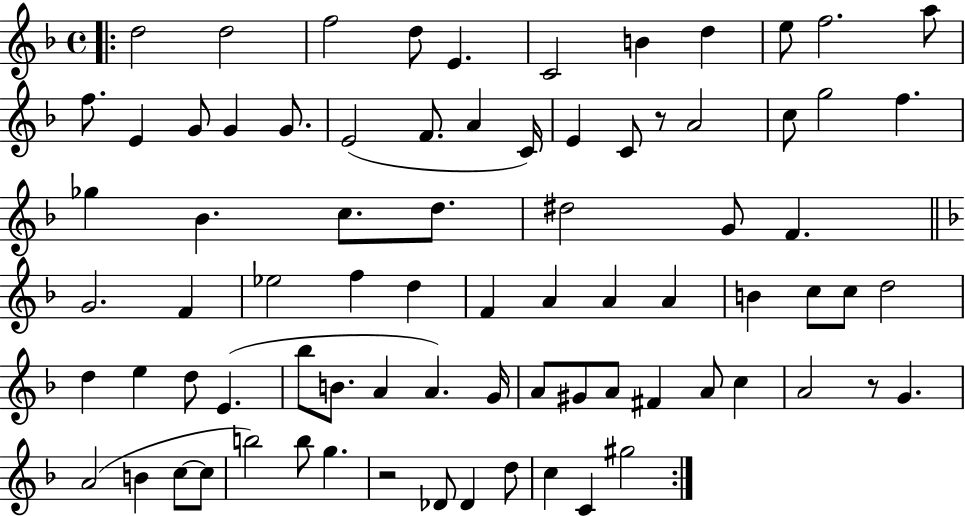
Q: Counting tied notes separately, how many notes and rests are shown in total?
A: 79